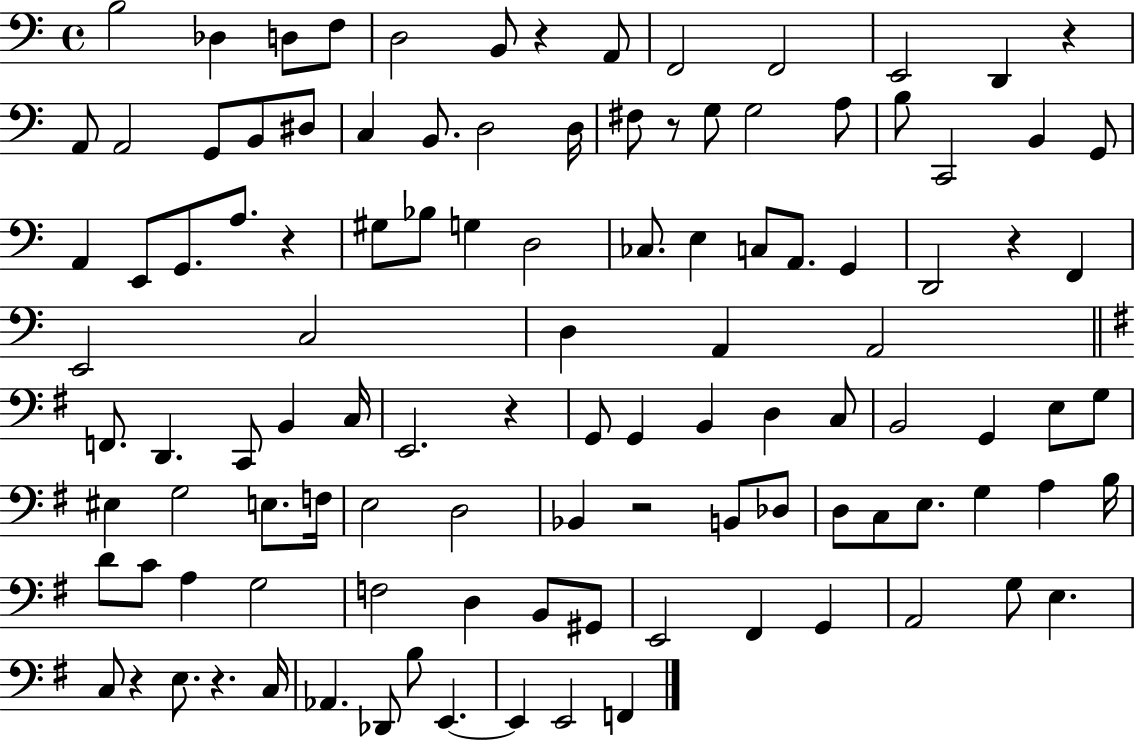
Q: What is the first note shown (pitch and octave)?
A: B3